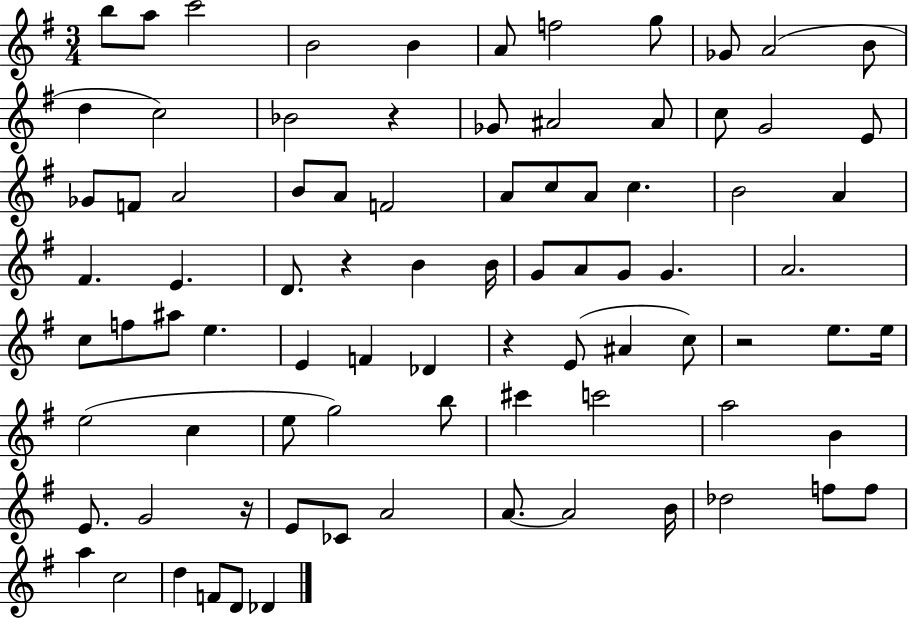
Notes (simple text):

B5/e A5/e C6/h B4/h B4/q A4/e F5/h G5/e Gb4/e A4/h B4/e D5/q C5/h Bb4/h R/q Gb4/e A#4/h A#4/e C5/e G4/h E4/e Gb4/e F4/e A4/h B4/e A4/e F4/h A4/e C5/e A4/e C5/q. B4/h A4/q F#4/q. E4/q. D4/e. R/q B4/q B4/s G4/e A4/e G4/e G4/q. A4/h. C5/e F5/e A#5/e E5/q. E4/q F4/q Db4/q R/q E4/e A#4/q C5/e R/h E5/e. E5/s E5/h C5/q E5/e G5/h B5/e C#6/q C6/h A5/h B4/q E4/e. G4/h R/s E4/e Cb4/e A4/h A4/e. A4/h B4/s Db5/h F5/e F5/e A5/q C5/h D5/q F4/e D4/e Db4/q